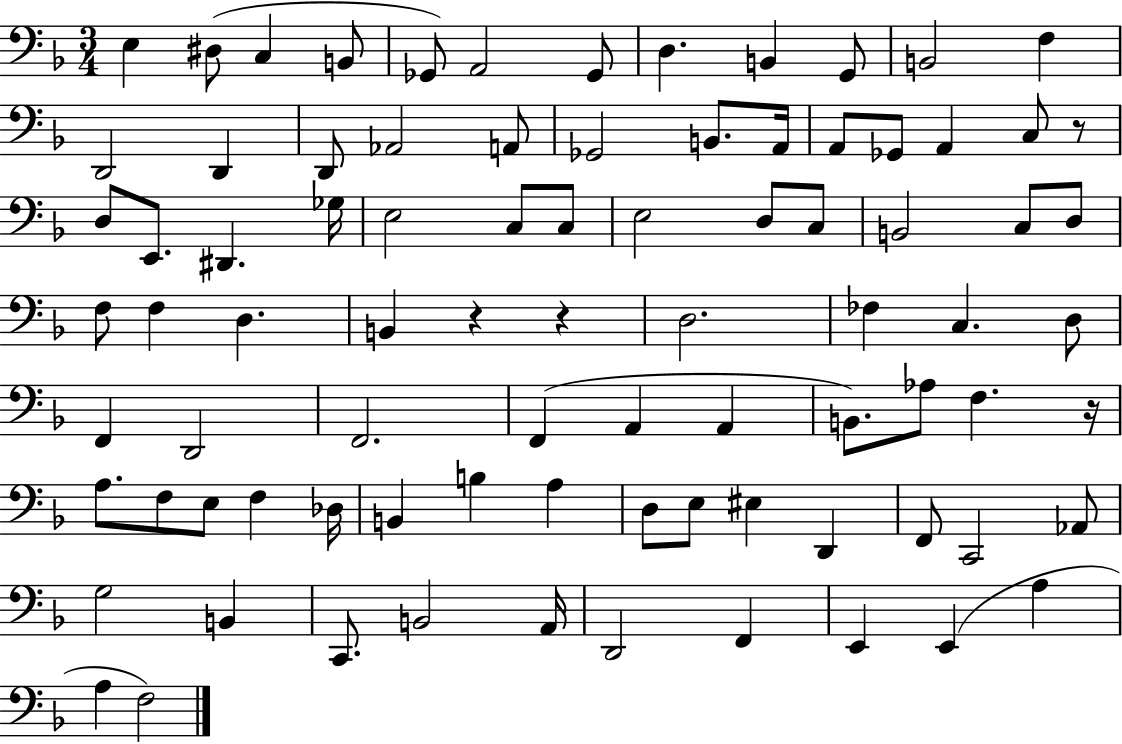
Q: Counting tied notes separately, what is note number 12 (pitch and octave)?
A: F3